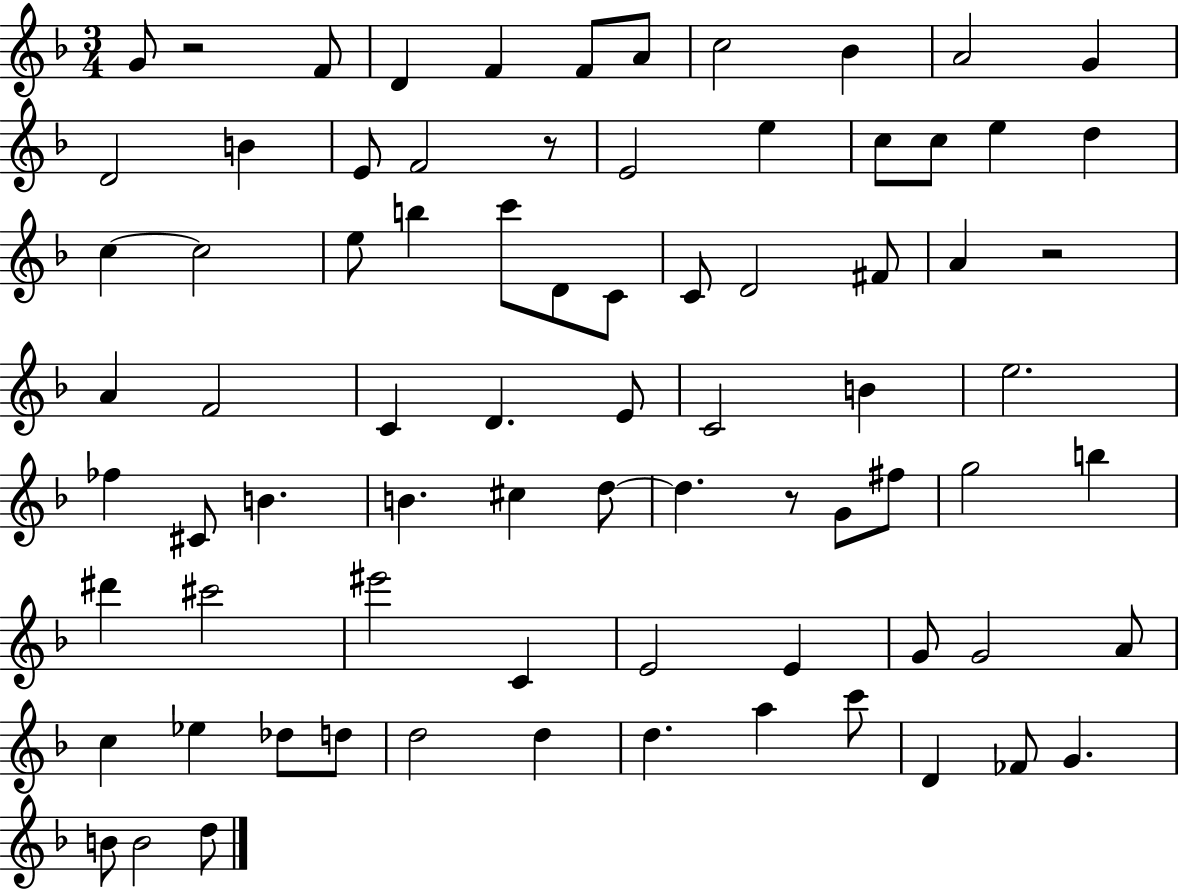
G4/e R/h F4/e D4/q F4/q F4/e A4/e C5/h Bb4/q A4/h G4/q D4/h B4/q E4/e F4/h R/e E4/h E5/q C5/e C5/e E5/q D5/q C5/q C5/h E5/e B5/q C6/e D4/e C4/e C4/e D4/h F#4/e A4/q R/h A4/q F4/h C4/q D4/q. E4/e C4/h B4/q E5/h. Fb5/q C#4/e B4/q. B4/q. C#5/q D5/e D5/q. R/e G4/e F#5/e G5/h B5/q D#6/q C#6/h E#6/h C4/q E4/h E4/q G4/e G4/h A4/e C5/q Eb5/q Db5/e D5/e D5/h D5/q D5/q. A5/q C6/e D4/q Fb4/e G4/q. B4/e B4/h D5/e